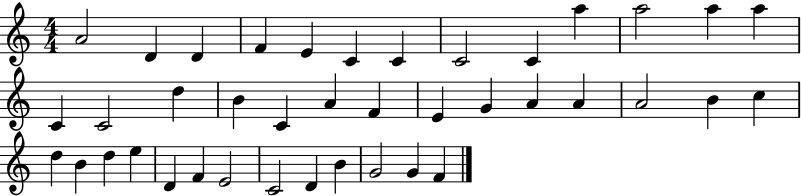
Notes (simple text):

A4/h D4/q D4/q F4/q E4/q C4/q C4/q C4/h C4/q A5/q A5/h A5/q A5/q C4/q C4/h D5/q B4/q C4/q A4/q F4/q E4/q G4/q A4/q A4/q A4/h B4/q C5/q D5/q B4/q D5/q E5/q D4/q F4/q E4/h C4/h D4/q B4/q G4/h G4/q F4/q